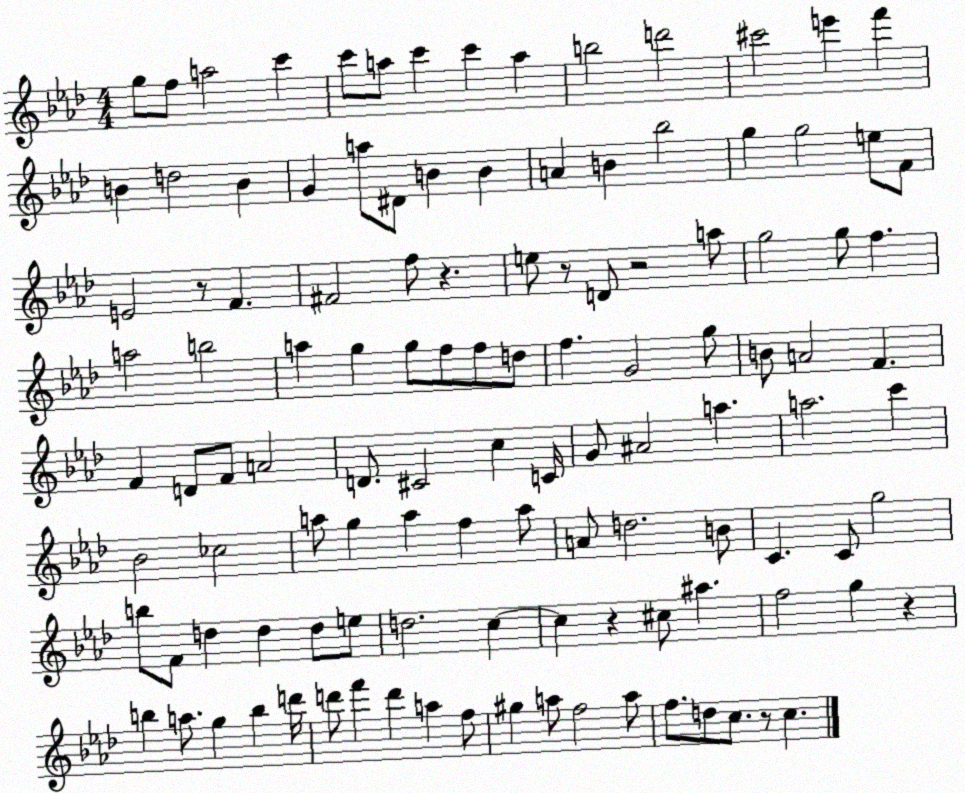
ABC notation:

X:1
T:
M:4/4
L:1/8
K:Ab
g f =a4 c'2 | c' =a c'2 c'2 =a2 | =b4 =d'4 | ^c'4 =e'2 f'2 |
=B2 =d4 =B2 | G2 =a ^D =B2 =B2 | =A2 =B2 _b4 | g2 g4 =e F |
=E4 z F3 | ^F4 =f z3 | =e z =D z4 =a | g4 g f3 |
=a4 =b4 | =a2 g2 g f f =d | f3 G4 g | =B =A4 F3 |
F2 =D F =A4 | =D3/2 ^C4 =c2 =C/2 | G ^A4 =a3 | =a6 c'2 |
B4 _c4 | =a g2 =a2 f2 =a | =A =d6 =B | C3 C g4 |
=b F =d2 =d2 =d =e | =d6 c2- | c2 z2 ^c ^a3 | f4 g2 z2 |
=b2 =a3/2 g2 =b2 =d'/2 | =d' f'2 =d'2 =a2 f | ^g2 =a f4 =a | f3/2 =d c3/2 z c3 |]